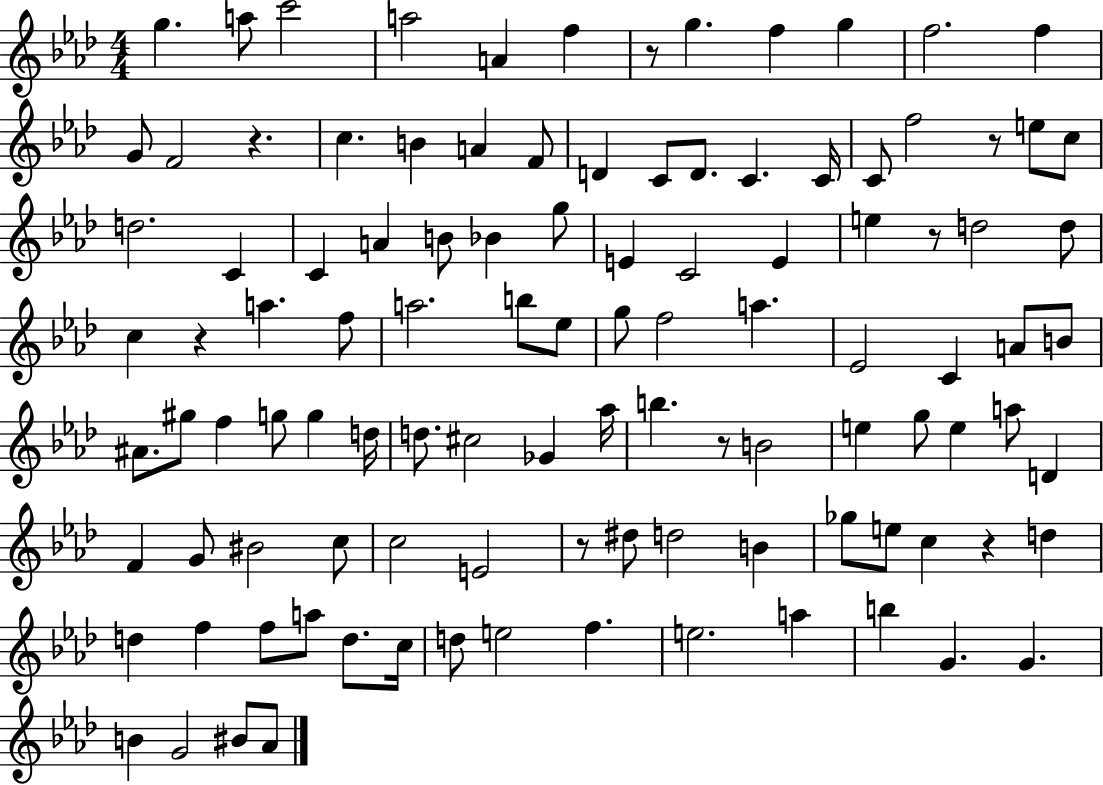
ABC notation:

X:1
T:
M:4/4
L:1/8
K:Ab
g3 =a c'4 | =a4 =A2 f2 | z g3 f2 g2 | f6 f2 |
G F4 z3 | c3 =B2 =A2 F | =D2 C =D3/2 C3 C/2 | C f4 z =e c |
=d6 C2 | C2 =A2 =B _B2 g | =E2 C4 =E2 | =e2 z =d4 =d |
c2 z2 =a3 f | =a6 =b e | g f4 =a3 | E4 C2 =A =B |
^A3/2 ^g f2 =g =g2 =d/2 | =d3/2 ^c4 _G2 a/2 | =b3 z =B4 | =e2 g =e2 =a =D2 |
F2 G ^B4 c | c4 =E4 | z ^d =d4 =B2 | _g =e c2 z2 =d2 |
=d2 f2 f =a =d3/2 c/2 | =d =e4 f3 | =e6 =a2 | =b2 G3 G3 |
=B2 G4 ^B A |]